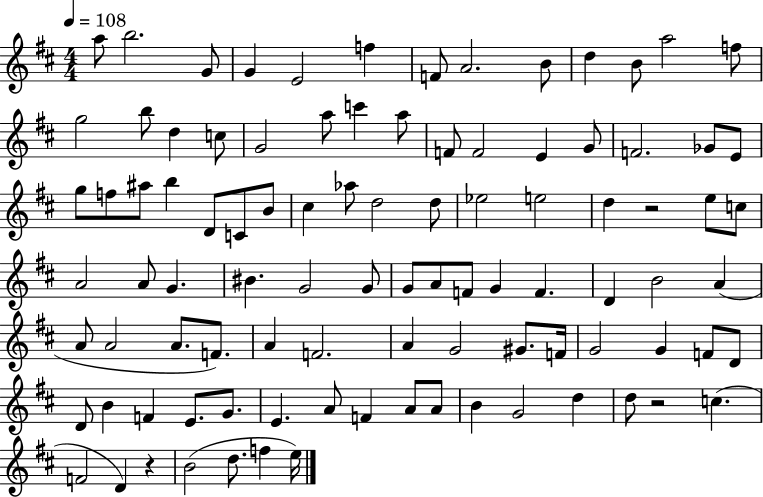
X:1
T:
M:4/4
L:1/8
Q:1/4=108
K:D
a b6 G | G2 E4 =f2 | =F A6 B | d2 B a4 =f |
g4 b d2 =c | G4 a =c'2 a | =F =F4 E2 G | =F6 _G E |
g =f ^a b2 D =C B | c2 _a d4 d | _e4 =e4 | d2 z4 e =c |
A4 A G3 | ^B3 G4 G | G A =F G2 =F3 | D2 B4 (A2 |
A A4 A3/2 =F3/2) | A2 =F6 | A2 G4 ^G3/2 =F/2 | G4 G2 =F D |
D B2 =F2 E3/2 G3/2 | E3 A =F2 A A | B2 G4 d2 | d z4 (=c3 |
=F4 D2) z2 | (B4 d3/2 =f2 e/2) |]